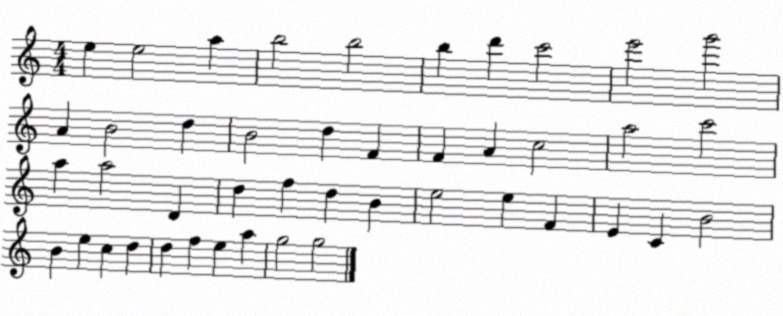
X:1
T:
M:4/4
L:1/8
K:C
e2 e4 a2 | b4 b4 | b2 d'2 c'4 | e'4 g'4 |
A2 B4 d2 | B4 d2 F2 | F2 A2 c4 | a4 c'4 |
a2 a4 D2 | d2 f2 d2 B2 | e4 e2 F2 | E2 C2 B4 |
B2 e2 c2 d2 | d2 f2 e2 a2 | g4 g4 |]